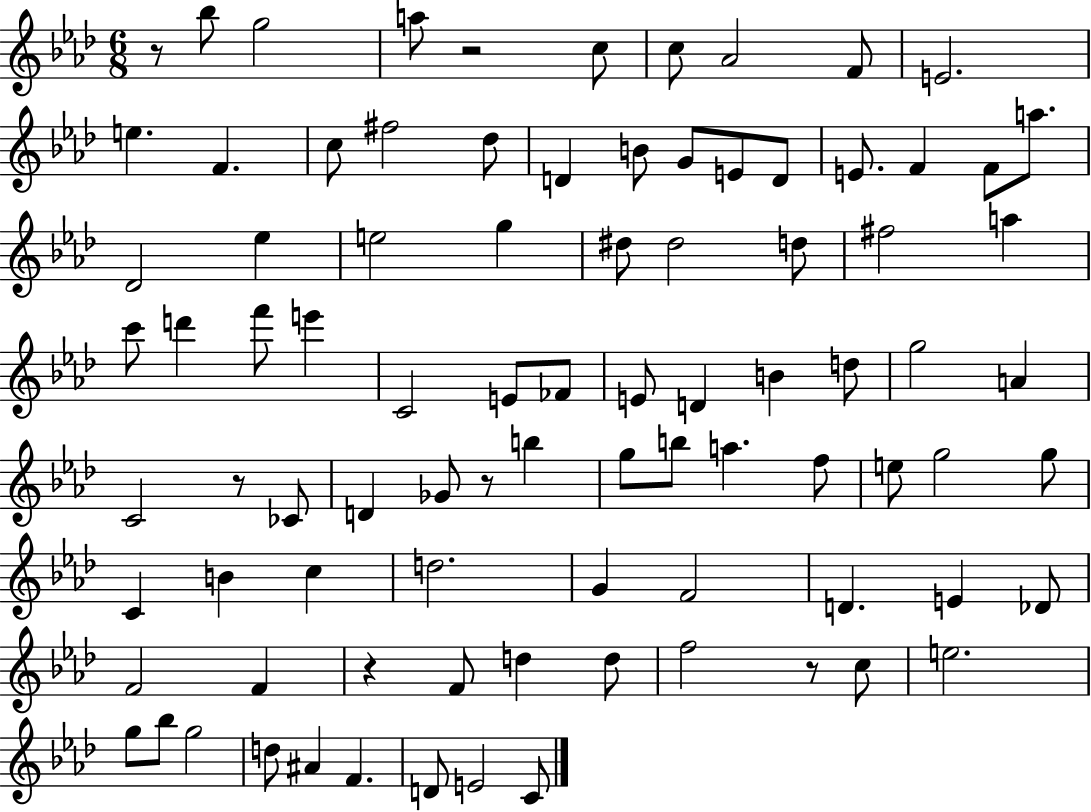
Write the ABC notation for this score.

X:1
T:
M:6/8
L:1/8
K:Ab
z b g4 | =a z4 c | c A4 F | =E6 |
=e3 F3 | c ^f4 d | =D2 =B G =E =D | =E3/2 F2 F =a3/2 |
D4 e2 | =e4 g2 | ^d ^d4 =d | ^f4 =a2 |
c' =d'2 f' =e'2 | C4 =E _F | =E =D2 =B2 =d | g4 =A2 |
C4 z _C | =D2 _G z =b2 | g =b =a3 f | =e g4 g |
C2 =B2 c2 | =d6 | G2 F4 | =D3 =E2 _D |
F4 F2 | z2 F =d2 =d | f4 z c | =e6 |
g b g4 | =d ^A2 F3 | =D =E4 C |]